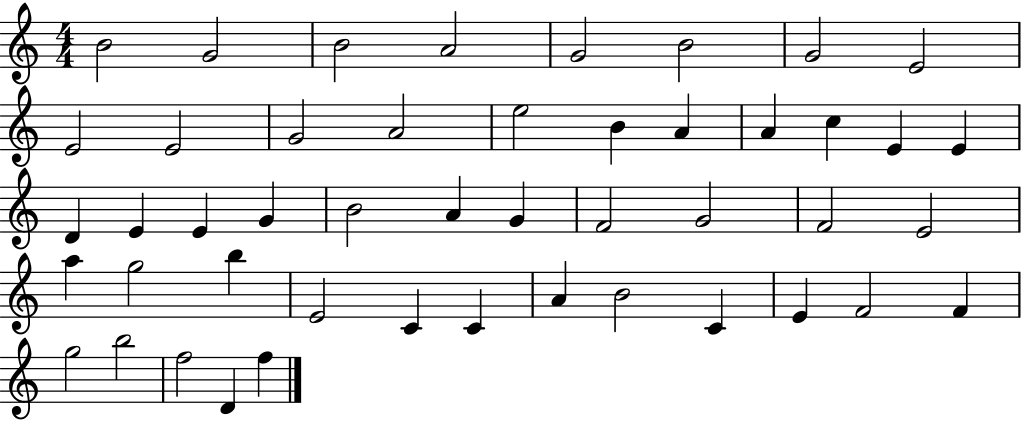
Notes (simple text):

B4/h G4/h B4/h A4/h G4/h B4/h G4/h E4/h E4/h E4/h G4/h A4/h E5/h B4/q A4/q A4/q C5/q E4/q E4/q D4/q E4/q E4/q G4/q B4/h A4/q G4/q F4/h G4/h F4/h E4/h A5/q G5/h B5/q E4/h C4/q C4/q A4/q B4/h C4/q E4/q F4/h F4/q G5/h B5/h F5/h D4/q F5/q